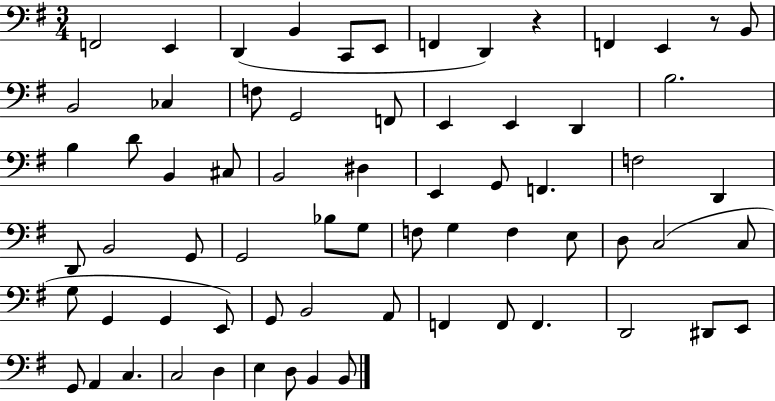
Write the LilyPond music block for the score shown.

{
  \clef bass
  \numericTimeSignature
  \time 3/4
  \key g \major
  f,2 e,4 | d,4( b,4 c,8 e,8 | f,4 d,4) r4 | f,4 e,4 r8 b,8 | \break b,2 ces4 | f8 g,2 f,8 | e,4 e,4 d,4 | b2. | \break b4 d'8 b,4 cis8 | b,2 dis4 | e,4 g,8 f,4. | f2 d,4 | \break d,8 b,2 g,8 | g,2 bes8 g8 | f8 g4 f4 e8 | d8 c2( c8 | \break g8 g,4 g,4 e,8) | g,8 b,2 a,8 | f,4 f,8 f,4. | d,2 dis,8 e,8 | \break g,8 a,4 c4. | c2 d4 | e4 d8 b,4 b,8 | \bar "|."
}